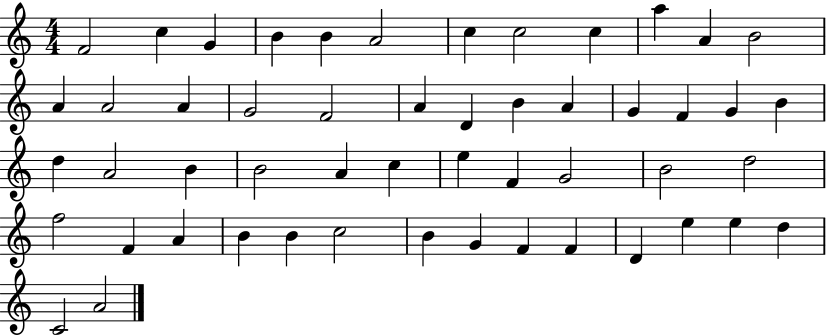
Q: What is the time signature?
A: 4/4